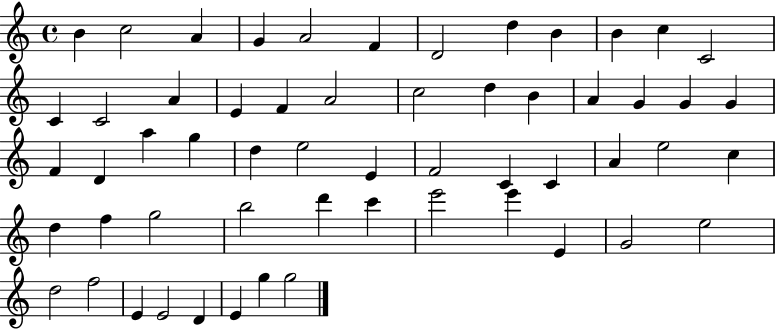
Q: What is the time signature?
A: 4/4